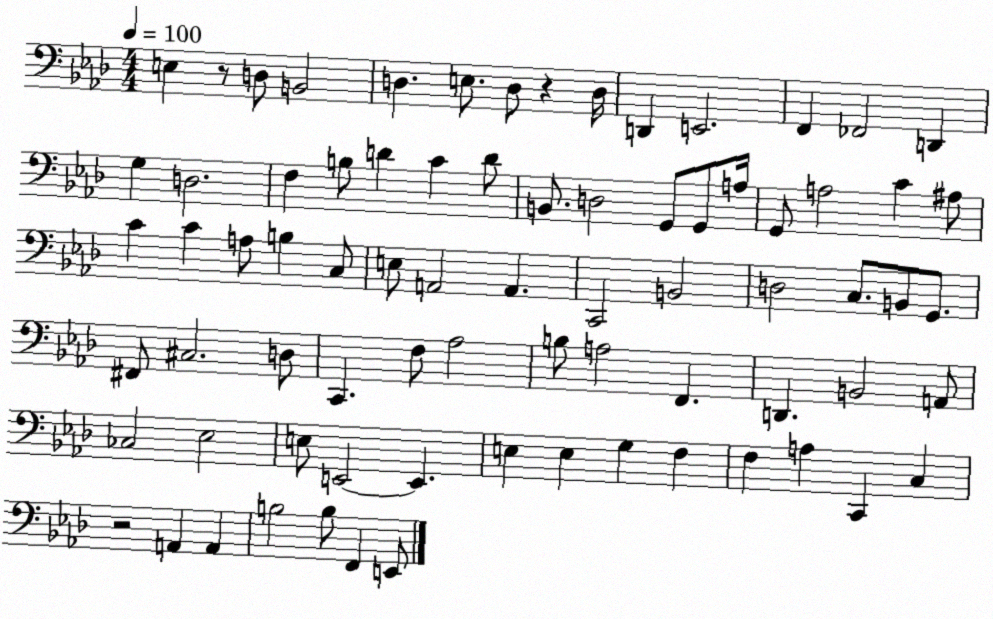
X:1
T:
M:4/4
L:1/8
Q:1/4=100
K:Ab clef=bass
=E,2 z =D, =B,,4 | =D,3 =E,3/2 =D, z2 =D,/2 | =D,,2 =E,,6 | F,,2 _F,,4 =D,,2 |
G,2 =D,6 | F,2 =B, =D2 C2 =D | =B,,3/2 =D,4 G,, G,, =A,/2 | G,, =A,4 C2 ^A, |
C2 C2 =A, =B,2 C, | =E, =A,,4 =A,,3 | C,,4 =B,,4 | =D,4 C,3/2 =B,, G,,3/2 |
^F,, ^C,6 =D, | C,,3 F, A,4 | =B, =A,4 F,,3 | =D,,3 =B,,4 =A,, |
_C,4 E,4 | =E, =E,,4- =E,,3 | =E,2 =E,2 G,2 F,2 | F,2 =A,2 C,,2 C,2 |
z4 =A,,2 =A,,2 | =B,4 =B, F,,2 =E,, |]